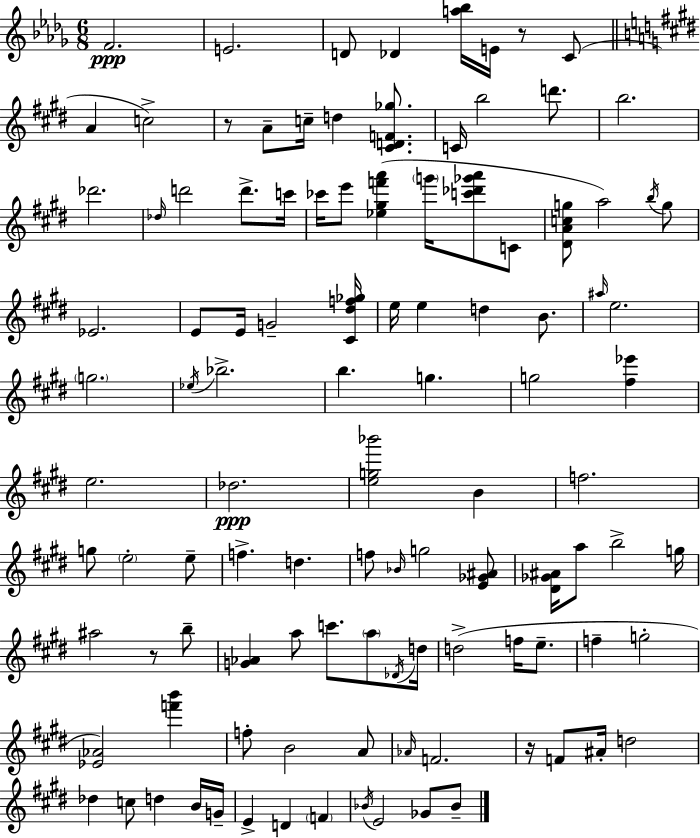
F4/h. E4/h. D4/e Db4/q [A5,Bb5]/s E4/s R/e C4/e A4/q C5/h R/e A4/e C5/s D5/q [C#4,D4,F4,Gb5]/e. C4/s B5/h D6/e. B5/h. Db6/h. {Db5/s} D6/h D6/e. C6/s Cb6/s E6/e [Eb5,G#5,F6,A6]/q G6/s [C6,Db6,Gb6,A6]/e C4/e [D#4,A4,C5,G5]/e A5/h {B5/s} G5/e Eb4/h. E4/e E4/s G4/h [C#4,D#5,F5,Gb5]/s E5/s E5/q D5/q B4/e. {A#5/s} E5/h. G5/h. {Eb5/s} Bb5/h. B5/q. G5/q. G5/h [F#5,Eb6]/q E5/h. Db5/h. [E5,G5,Bb6]/h B4/q F5/h. G5/e E5/h E5/e F5/q. D5/q. F5/e {Bb4/s} G5/h [E4,Gb4,A#4]/e [D#4,Gb4,A#4]/s A5/e B5/h G5/s A#5/h R/e B5/e [G4,Ab4]/q A5/e C6/e. A5/e {Db4/s} D5/s D5/h F5/s E5/e. F5/q G5/h [Eb4,Ab4]/h [F6,B6]/q F5/e B4/h A4/e {Ab4/s} F4/h. R/s F4/e A#4/s D5/h Db5/q C5/e D5/q B4/s G4/s E4/q D4/q F4/q {Bb4/s} E4/h Gb4/e Bb4/e